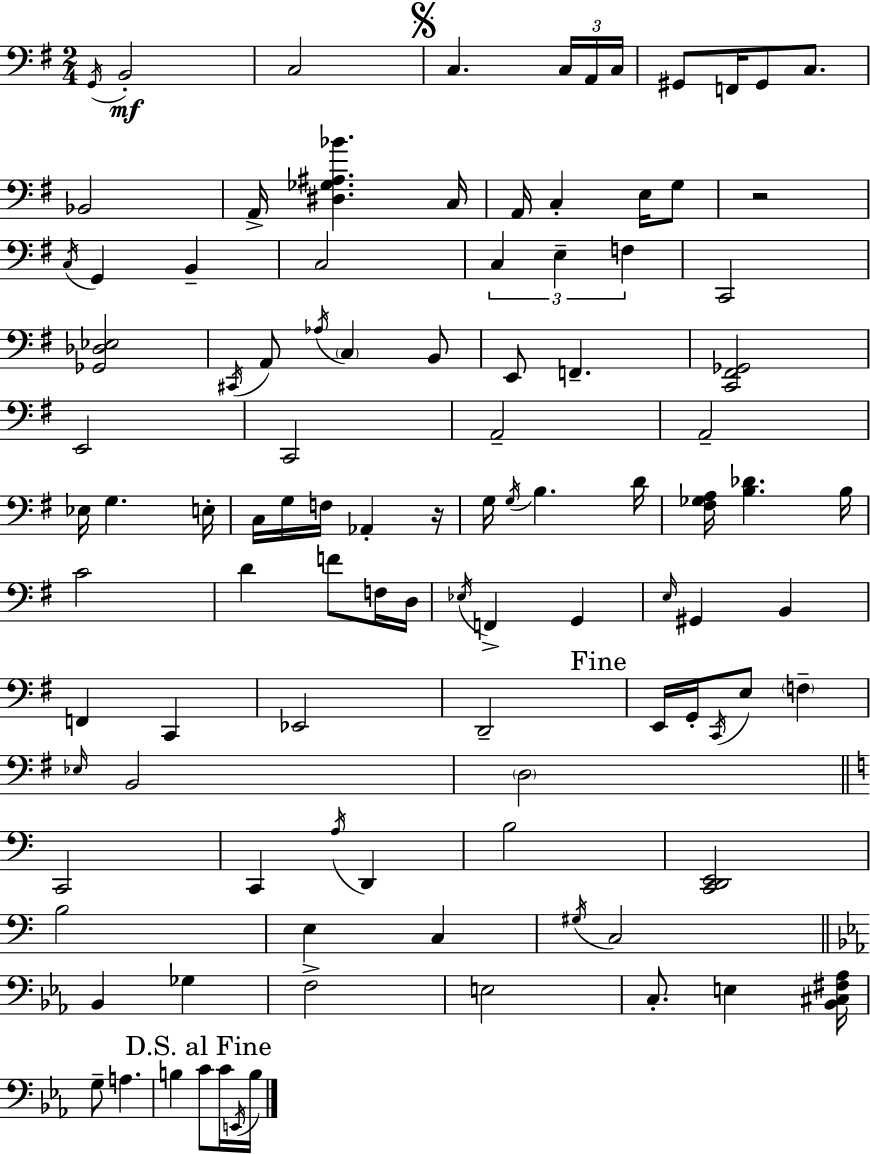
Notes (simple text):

{G2/s} B2/h C3/h C3/q. 3(C3/s A2/s C3/s) G#2/e F2/s G#2/e C3/e. Bb2/h A2/s [D#3,Gb3,A#3,Bb4]/q. C3/s A2/s C3/q E3/s G3/e R/h {C3/s} G2/q B2/q C3/h 3(C3/q E3/q F3/q) C2/h [Gb2,Db3,Eb3]/h {C#2/s} A2/e {Ab3/s} C3/q B2/e E2/e F2/q. [C2,F#2,Gb2]/h E2/h C2/h A2/h A2/h Eb3/s G3/q. E3/s C3/s G3/s F3/s Ab2/q R/s G3/s {G3/s} B3/q. D4/s [F#3,Gb3,A3]/s [B3,Db4]/q. B3/s C4/h D4/q F4/e F3/s D3/s {Eb3/s} F2/q G2/q {E3/s} G#2/q B2/q F2/q C2/q Eb2/h D2/h E2/s G2/s {C2/s} E3/e F3/q {Eb3/s} B2/h D3/h C2/h C2/q {A3/s} D2/q B3/h [C2,D2,E2]/h B3/h E3/q C3/q {G#3/s} C3/h Bb2/q Gb3/q F3/h E3/h C3/e. E3/q [Bb2,C#3,F#3,Ab3]/s G3/e A3/q. B3/q C4/e C4/s {E2/s} B3/s